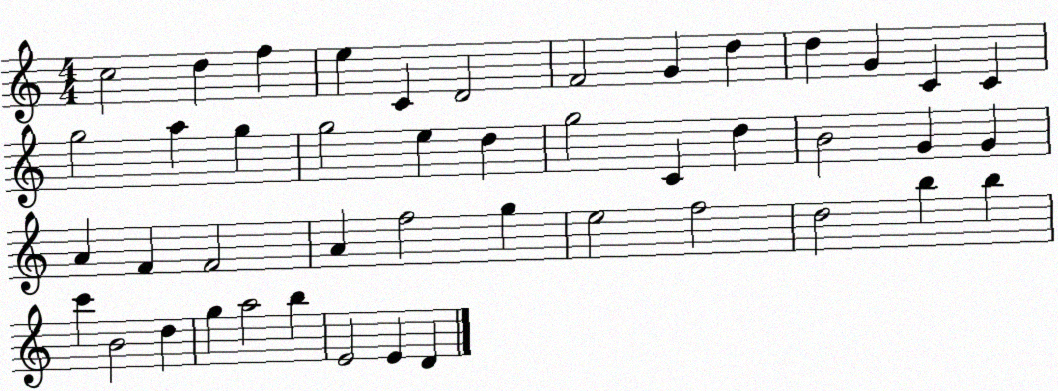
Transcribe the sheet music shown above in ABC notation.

X:1
T:
M:4/4
L:1/8
K:C
c4 d2 f2 | e2 C2 D4 | F4 G2 d2 | d2 G2 C2 C2 |
g4 a2 g2 | g4 e2 d2 | g4 C2 d2 | B4 G2 G2 |
A2 F2 F4 | A2 f4 g2 | e4 f4 | d4 b2 b2 |
c'2 B4 d2 | g2 a4 b2 | E4 E2 D2 |]